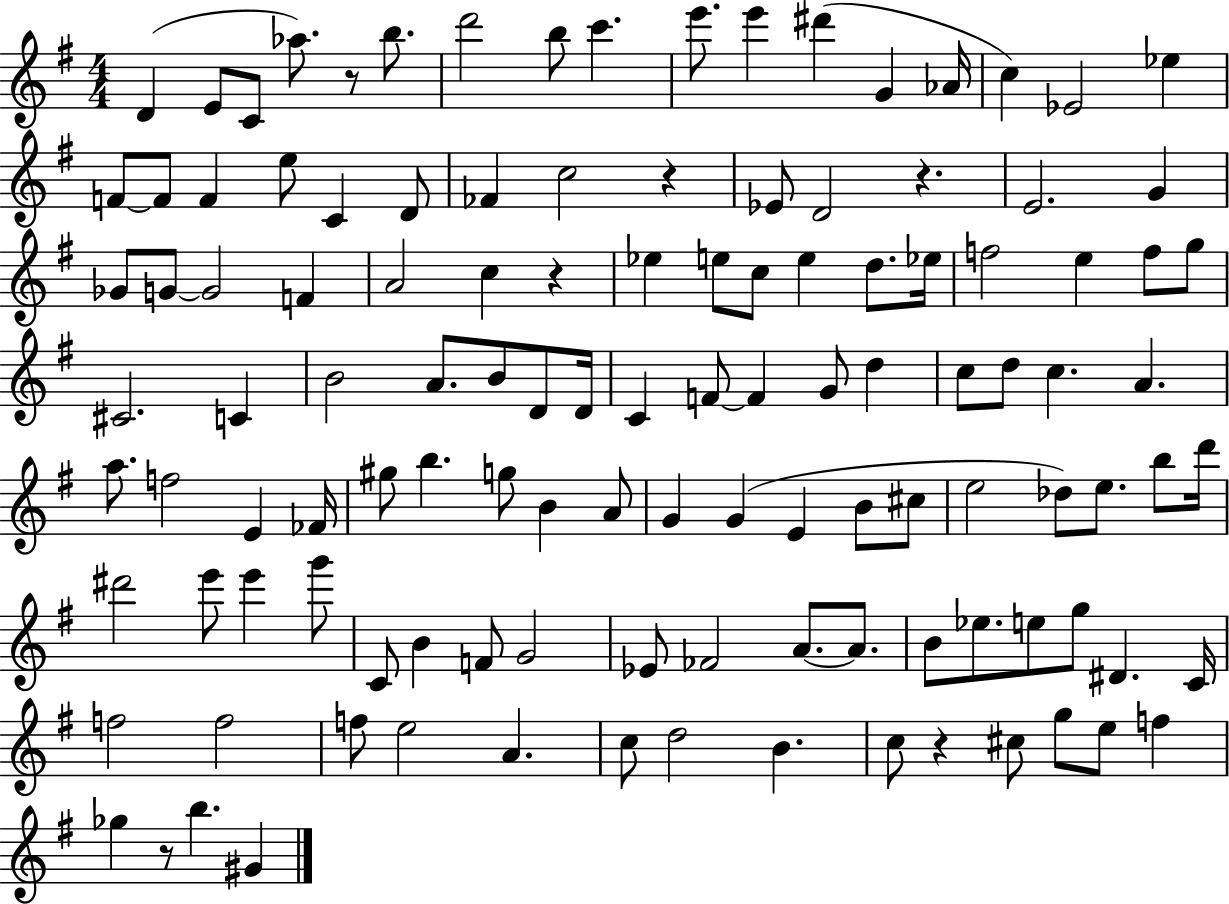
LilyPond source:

{
  \clef treble
  \numericTimeSignature
  \time 4/4
  \key g \major
  d'4( e'8 c'8 aes''8.) r8 b''8. | d'''2 b''8 c'''4. | e'''8. e'''4 dis'''4( g'4 aes'16 | c''4) ees'2 ees''4 | \break f'8~ f'8 f'4 e''8 c'4 d'8 | fes'4 c''2 r4 | ees'8 d'2 r4. | e'2. g'4 | \break ges'8 g'8~ g'2 f'4 | a'2 c''4 r4 | ees''4 e''8 c''8 e''4 d''8. ees''16 | f''2 e''4 f''8 g''8 | \break cis'2. c'4 | b'2 a'8. b'8 d'8 d'16 | c'4 f'8~ f'4 g'8 d''4 | c''8 d''8 c''4. a'4. | \break a''8. f''2 e'4 fes'16 | gis''8 b''4. g''8 b'4 a'8 | g'4 g'4( e'4 b'8 cis''8 | e''2 des''8) e''8. b''8 d'''16 | \break dis'''2 e'''8 e'''4 g'''8 | c'8 b'4 f'8 g'2 | ees'8 fes'2 a'8.~ a'8. | b'8 ees''8. e''8 g''8 dis'4. c'16 | \break f''2 f''2 | f''8 e''2 a'4. | c''8 d''2 b'4. | c''8 r4 cis''8 g''8 e''8 f''4 | \break ges''4 r8 b''4. gis'4 | \bar "|."
}